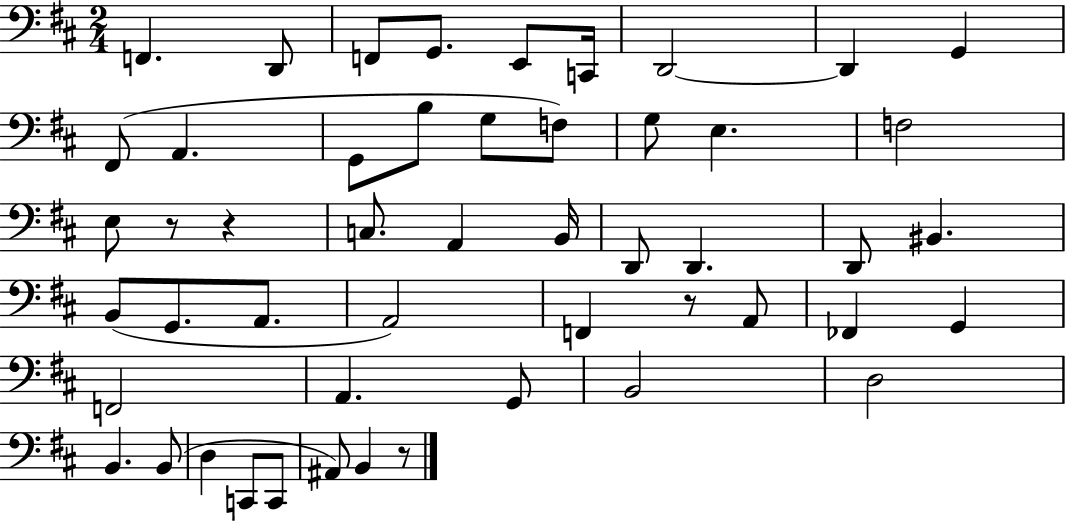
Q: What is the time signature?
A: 2/4